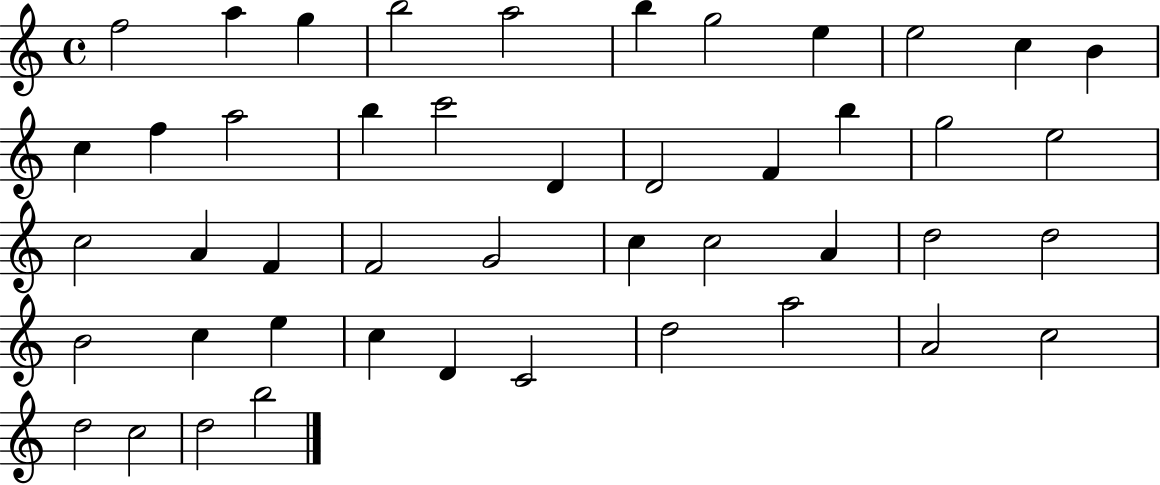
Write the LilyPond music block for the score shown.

{
  \clef treble
  \time 4/4
  \defaultTimeSignature
  \key c \major
  f''2 a''4 g''4 | b''2 a''2 | b''4 g''2 e''4 | e''2 c''4 b'4 | \break c''4 f''4 a''2 | b''4 c'''2 d'4 | d'2 f'4 b''4 | g''2 e''2 | \break c''2 a'4 f'4 | f'2 g'2 | c''4 c''2 a'4 | d''2 d''2 | \break b'2 c''4 e''4 | c''4 d'4 c'2 | d''2 a''2 | a'2 c''2 | \break d''2 c''2 | d''2 b''2 | \bar "|."
}